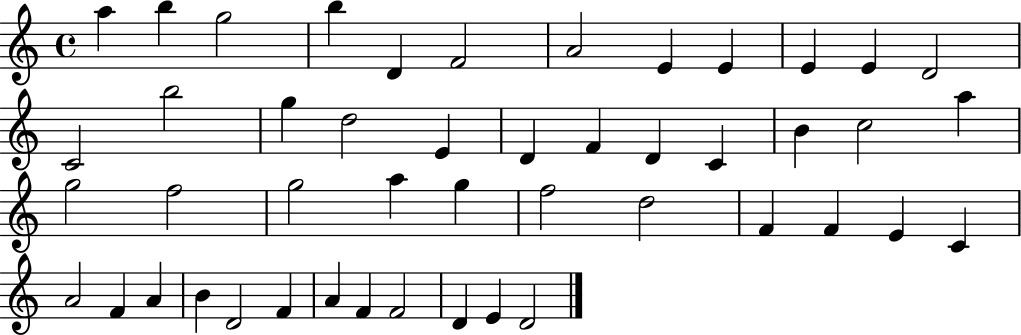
X:1
T:
M:C
L:1/8
K:C
a2 b2 g4 | b2 D2 F4 | A4 E2 E2 | E2 E2 D4 |
C4 b4 | g2 d4 E2 | D2 F2 D2 C2 | B2 c4 a2 |
g4 f4 | g4 a2 g2 | f4 d4 | F2 F2 E2 C2 |
A4 F2 A2 | B2 D4 F2 | A2 F2 F4 | D2 E2 D4 |]